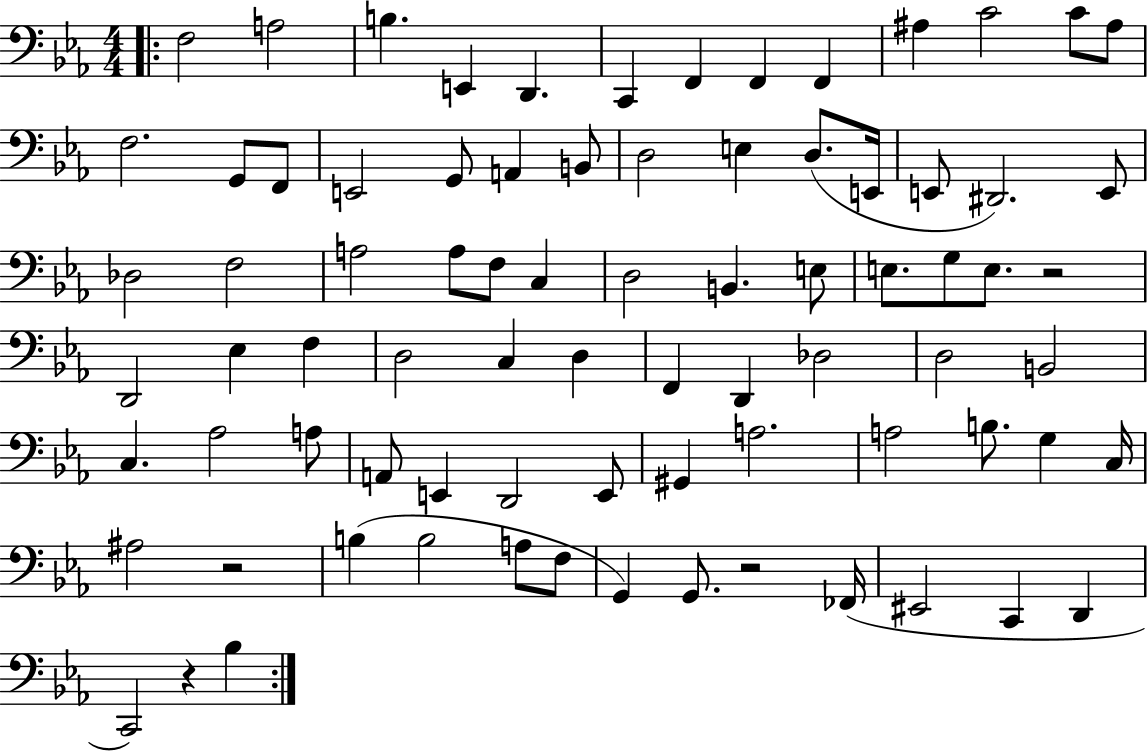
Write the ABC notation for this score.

X:1
T:
M:4/4
L:1/8
K:Eb clef=bass
|: F,4 =A,4 | =B,3 =E,,2 D,,3 | C,,2 F,,2 F,,2 F,,2 | ^A,2 C4 C ^A, |
F,6 G,, F,, | =E,,4 G,, =A,,2 =B,, | D,4 =E,2 (D,3/2 =E,,/2 | =E,, ^D,,6) =E,, |
_D,4 F,4 | =A,4 =A, F, C,2 | D,4 =B,,3 =E, | =E,3/2 G, =E,3/2 z4 |
D,,4 E,2 F,2 | D,4 C,2 D,2 | F,,2 D,,2 _D,4 | D,4 =B,,4 |
C,3 A,4 =A, | =A,, =E,,2 D,,4 =E,, | ^G,,2 =A,6 | =A,4 =B,3/2 G,2 C,/2 |
^A,4 z4 | (=B,2 =B,4 =A, F, | G,,2) G,,3/2 z4 (_F,,/2 | ^E,,4 C,,2 D,,2 |
C,,4) z2 B,2 :|